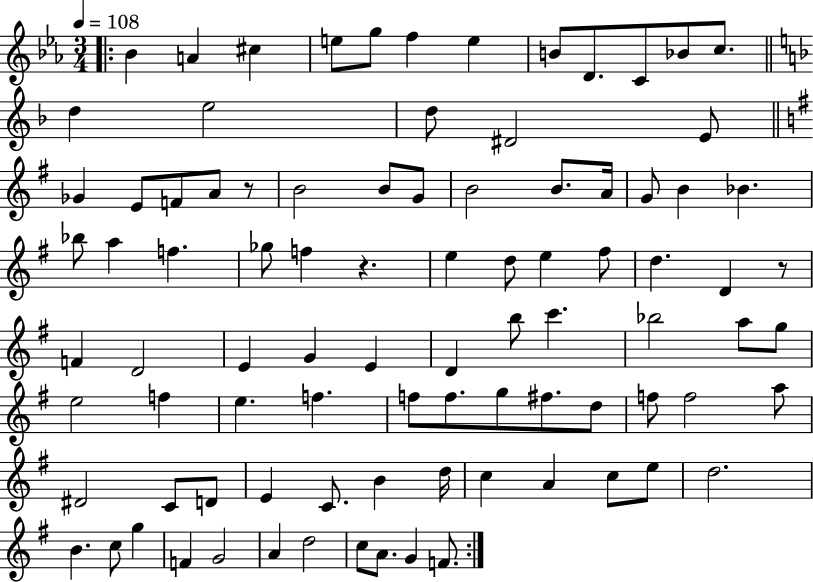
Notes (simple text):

Bb4/q A4/q C#5/q E5/e G5/e F5/q E5/q B4/e D4/e. C4/e Bb4/e C5/e. D5/q E5/h D5/e D#4/h E4/e Gb4/q E4/e F4/e A4/e R/e B4/h B4/e G4/e B4/h B4/e. A4/s G4/e B4/q Bb4/q. Bb5/e A5/q F5/q. Gb5/e F5/q R/q. E5/q D5/e E5/q F#5/e D5/q. D4/q R/e F4/q D4/h E4/q G4/q E4/q D4/q B5/e C6/q. Bb5/h A5/e G5/e E5/h F5/q E5/q. F5/q. F5/e F5/e. G5/e F#5/e. D5/e F5/e F5/h A5/e D#4/h C4/e D4/e E4/q C4/e. B4/q D5/s C5/q A4/q C5/e E5/e D5/h. B4/q. C5/e G5/q F4/q G4/h A4/q D5/h C5/e A4/e. G4/q F4/e.